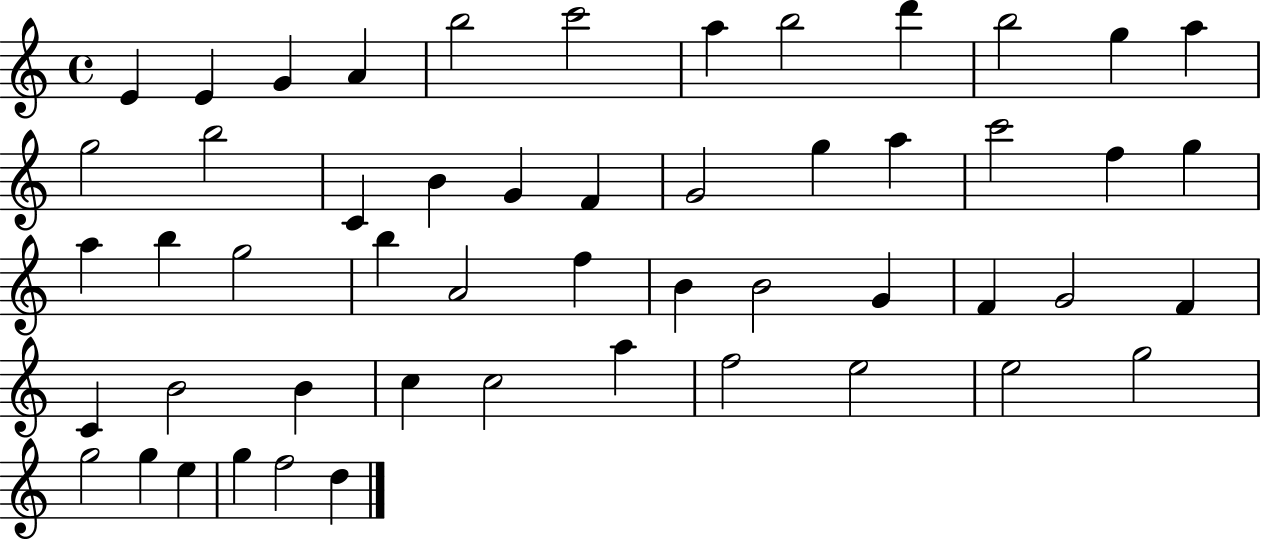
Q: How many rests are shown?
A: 0